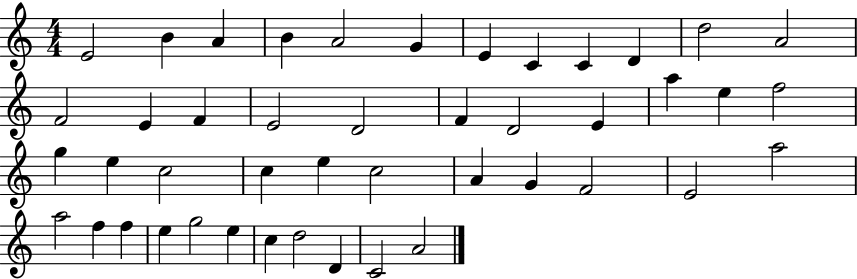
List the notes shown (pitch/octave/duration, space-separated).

E4/h B4/q A4/q B4/q A4/h G4/q E4/q C4/q C4/q D4/q D5/h A4/h F4/h E4/q F4/q E4/h D4/h F4/q D4/h E4/q A5/q E5/q F5/h G5/q E5/q C5/h C5/q E5/q C5/h A4/q G4/q F4/h E4/h A5/h A5/h F5/q F5/q E5/q G5/h E5/q C5/q D5/h D4/q C4/h A4/h